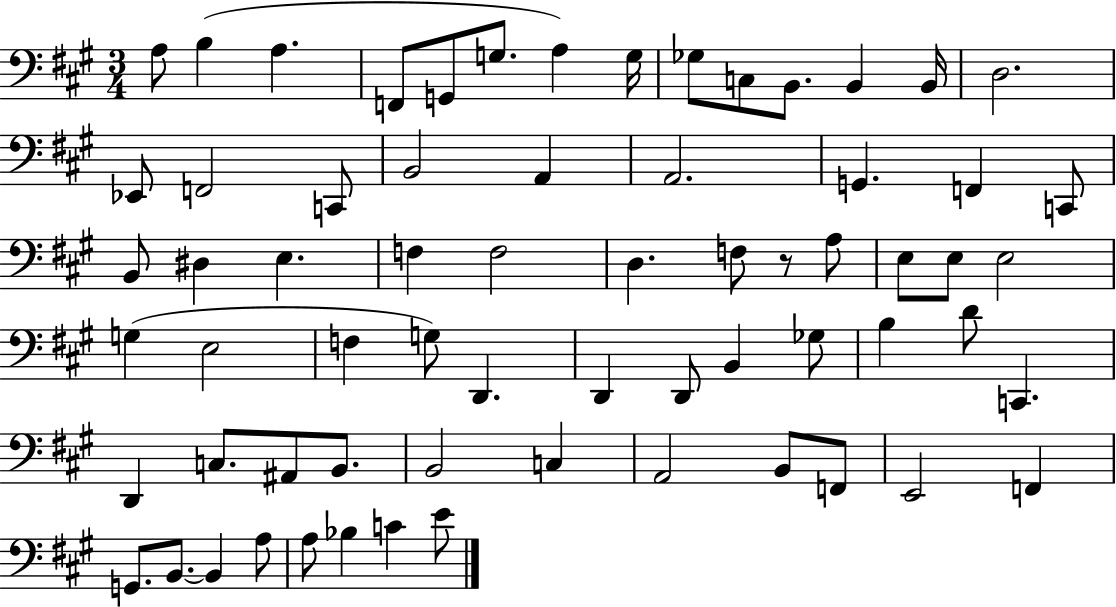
X:1
T:
M:3/4
L:1/8
K:A clef=bass
A, (B,2 A,3 | =F,, =G,, =G,3/2 A,2) =G,/2 | _G, =C, B,,3/2 B,,2 B,,/2 | D,6 |
_E,, =F,,4 =C,, | B,,4 A,,2 | A,,6 | =G,,3 =F,,2 =C,, |
B,, ^D,2 E,3 | =F,2 =F,4 | D,3 =F, z A, | E, E, E,4 |
(=G,2 E,4 | =F,2 =G,) D,,3 | D,,2 D,, B,,2 _G, | B,2 D =C,,3 |
D,,2 =C,3/2 ^A,, B,,3/2 | B,,4 =C,2 | A,,4 B,, =F,, | E,,4 =F,,2 |
=G,,3/2 B,,3/2- B,,2 A, | A, _B,2 =C2 E |]